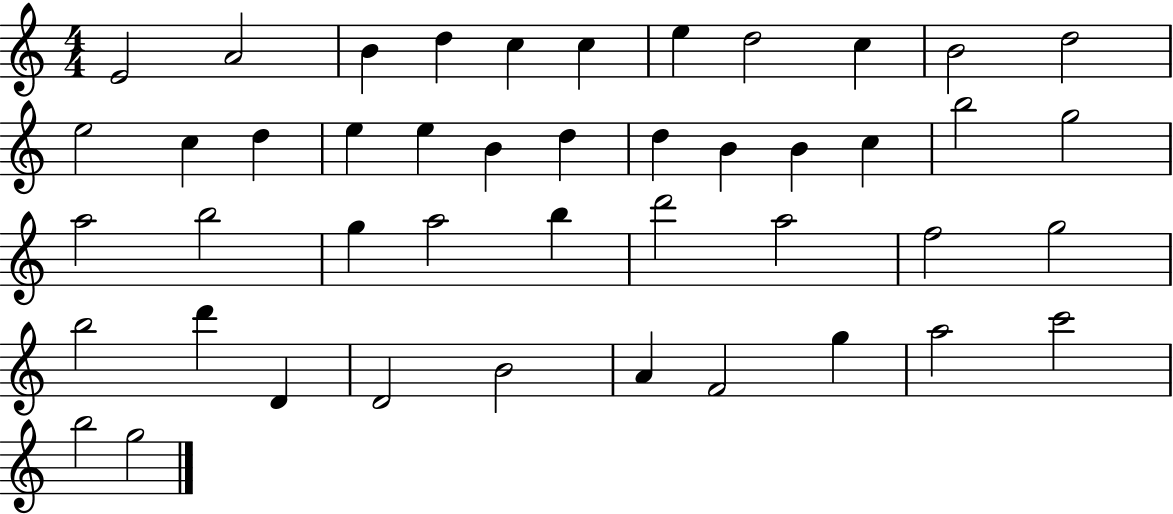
{
  \clef treble
  \numericTimeSignature
  \time 4/4
  \key c \major
  e'2 a'2 | b'4 d''4 c''4 c''4 | e''4 d''2 c''4 | b'2 d''2 | \break e''2 c''4 d''4 | e''4 e''4 b'4 d''4 | d''4 b'4 b'4 c''4 | b''2 g''2 | \break a''2 b''2 | g''4 a''2 b''4 | d'''2 a''2 | f''2 g''2 | \break b''2 d'''4 d'4 | d'2 b'2 | a'4 f'2 g''4 | a''2 c'''2 | \break b''2 g''2 | \bar "|."
}